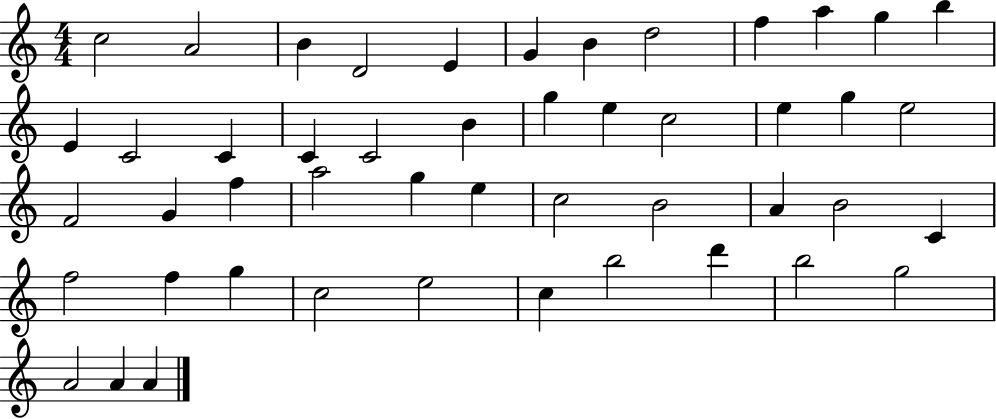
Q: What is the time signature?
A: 4/4